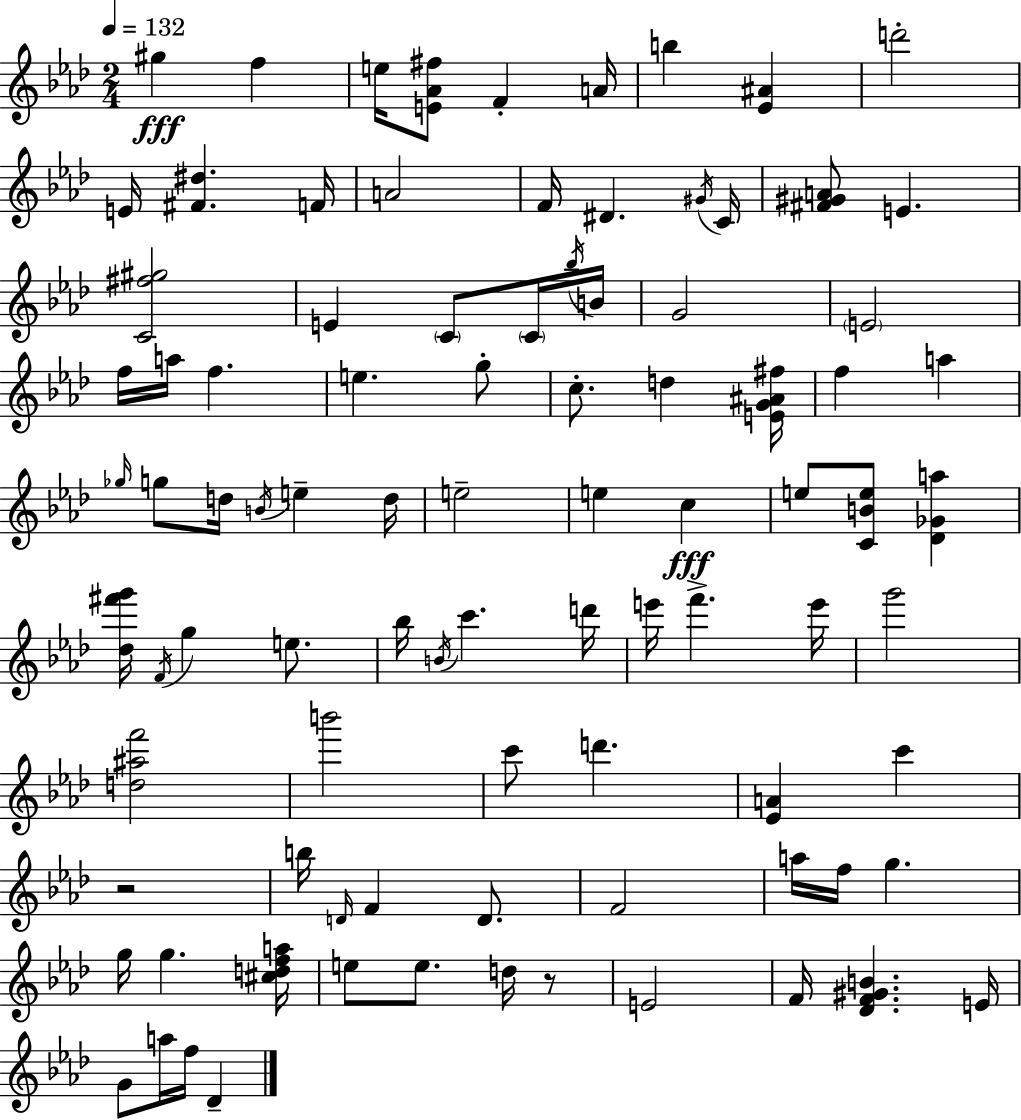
{
  \clef treble
  \numericTimeSignature
  \time 2/4
  \key f \minor
  \tempo 4 = 132
  gis''4\fff f''4 | e''16 <e' aes' fis''>8 f'4-. a'16 | b''4 <ees' ais'>4 | d'''2-. | \break e'16 <fis' dis''>4. f'16 | a'2 | f'16 dis'4. \acciaccatura { gis'16 } c'16 | <fis' gis' a'>8 e'4. | \break <c' fis'' gis''>2 | e'4 \parenthesize c'8 \parenthesize c'16 \acciaccatura { bes''16 } b'16 | g'2 | \parenthesize e'2 | \break f''16 a''16 f''4. | e''4. g''8-. | c''8.-. d''4 <e' g' ais' fis''>16 | f''4 a''4 | \break \grace { ges''16 } g''8 d''16 \acciaccatura { b'16 } e''4-- d''16 | e''2-- | e''4 c''4\fff | e''8 <c' b' e''>8 <des' ges' a''>4 | \break <des'' fis''' g'''>16 \acciaccatura { f'16 } g''4 e''8. | bes''16 \acciaccatura { b'16 } c'''4. d'''16 | e'''16 f'''4.-> e'''16 | g'''2 | \break <d'' ais'' f'''>2 | b'''2 | c'''8 d'''4. | <ees' a'>4 c'''4 | \break r2 | b''16 \grace { d'16 } f'4 d'8. | f'2 | a''16 f''16 g''4. | \break g''16 g''4. <cis'' d'' f'' a''>16 | e''8 e''8. d''16 r8 | e'2 | f'16 <des' f' gis' b'>4. e'16 | \break g'8 a''16 f''16 des'4-- | \bar "|."
}